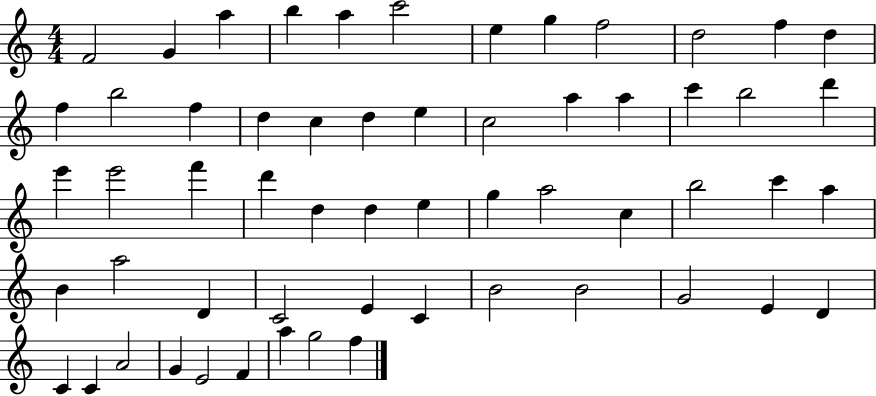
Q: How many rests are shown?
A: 0